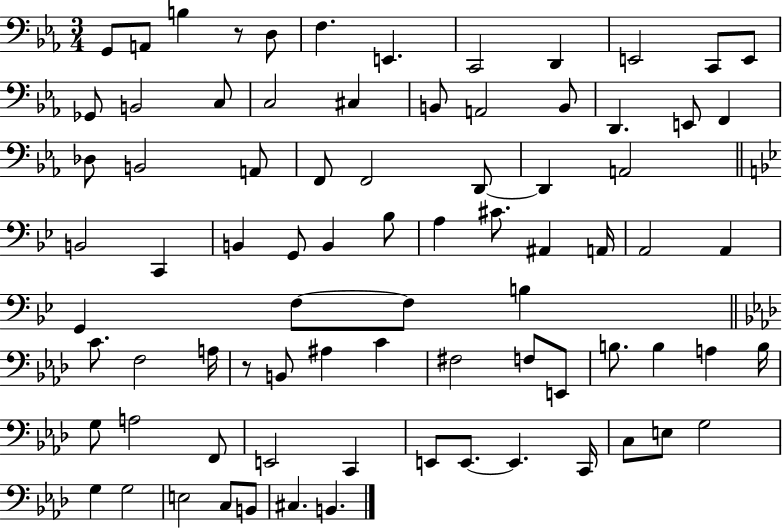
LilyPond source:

{
  \clef bass
  \numericTimeSignature
  \time 3/4
  \key ees \major
  g,8 a,8 b4 r8 d8 | f4. e,4. | c,2 d,4 | e,2 c,8 e,8 | \break ges,8 b,2 c8 | c2 cis4 | b,8 a,2 b,8 | d,4. e,8 f,4 | \break des8 b,2 a,8 | f,8 f,2 d,8~ | d,4 a,2 | \bar "||" \break \key bes \major b,2 c,4 | b,4 g,8 b,4 bes8 | a4 cis'8. ais,4 a,16 | a,2 a,4 | \break g,4 f8~ f8 b4 | \bar "||" \break \key aes \major c'8. f2 a16 | r8 b,8 ais4 c'4 | fis2 f8 e,8 | b8. b4 a4 b16 | \break g8 a2 f,8 | e,2 c,4 | e,8 e,8.~ e,4. c,16 | c8 e8 g2 | \break g4 g2 | e2 c8 b,8 | cis4. b,4. | \bar "|."
}